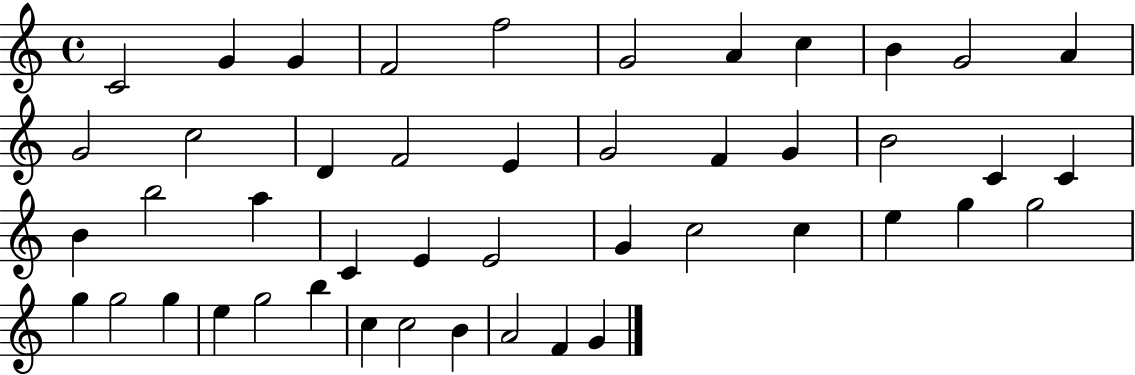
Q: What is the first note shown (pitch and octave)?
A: C4